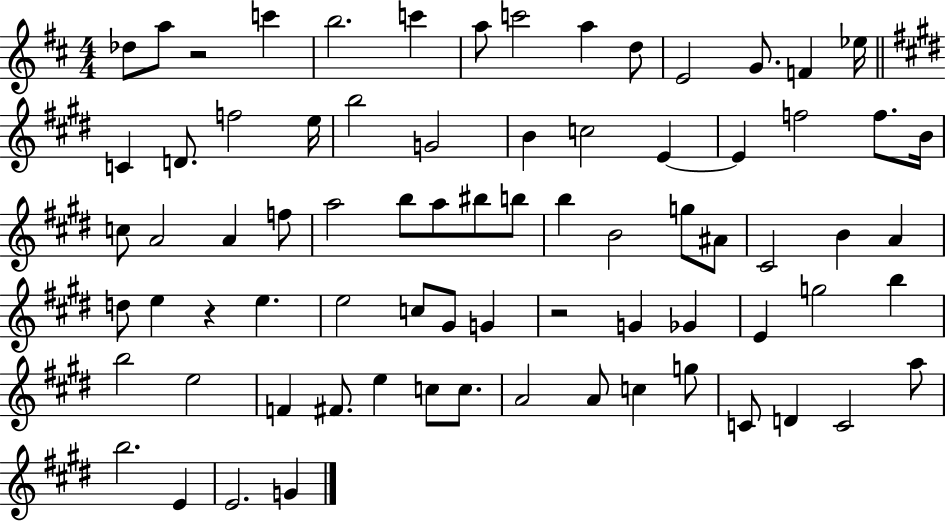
Db5/e A5/e R/h C6/q B5/h. C6/q A5/e C6/h A5/q D5/e E4/h G4/e. F4/q Eb5/s C4/q D4/e. F5/h E5/s B5/h G4/h B4/q C5/h E4/q E4/q F5/h F5/e. B4/s C5/e A4/h A4/q F5/e A5/h B5/e A5/e B#5/e B5/e B5/q B4/h G5/e A#4/e C#4/h B4/q A4/q D5/e E5/q R/q E5/q. E5/h C5/e G#4/e G4/q R/h G4/q Gb4/q E4/q G5/h B5/q B5/h E5/h F4/q F#4/e. E5/q C5/e C5/e. A4/h A4/e C5/q G5/e C4/e D4/q C4/h A5/e B5/h. E4/q E4/h. G4/q